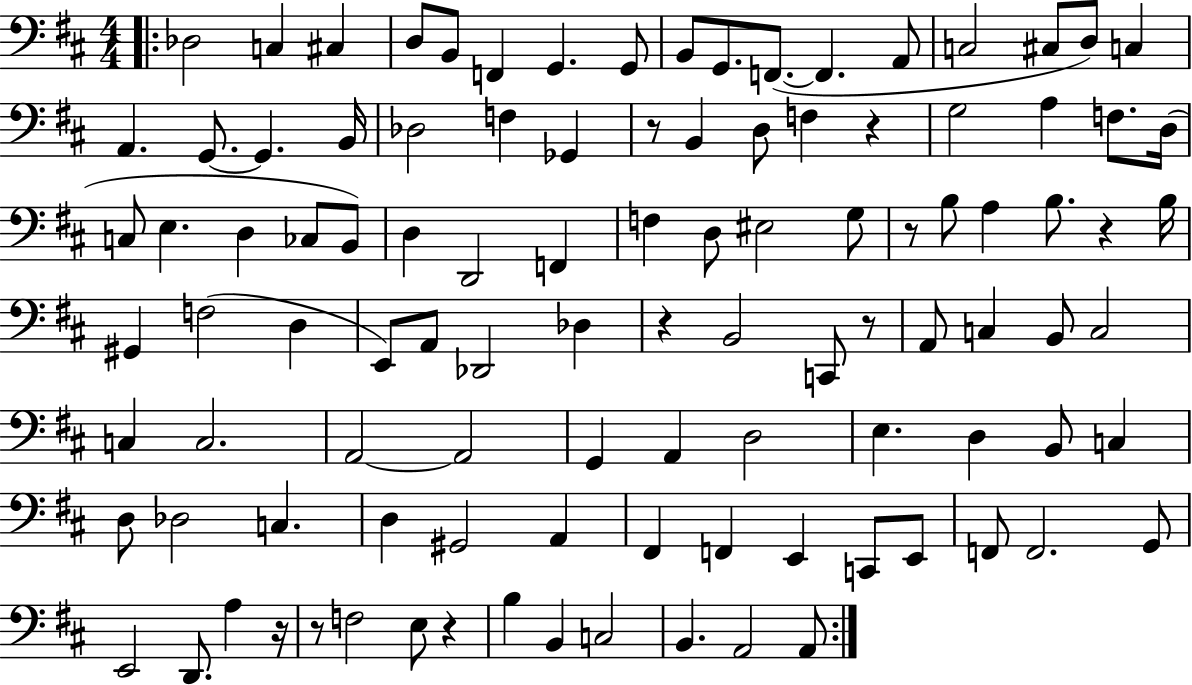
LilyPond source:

{
  \clef bass
  \numericTimeSignature
  \time 4/4
  \key d \major
  \repeat volta 2 { \bar ".|:" des2 c4 cis4 | d8 b,8 f,4 g,4. g,8 | b,8 g,8. f,8.~( f,4. a,8 | c2 cis8 d8) c4 | \break a,4. g,8.~ g,4. b,16 | des2 f4 ges,4 | r8 b,4 d8 f4 r4 | g2 a4 f8. d16( | \break c8 e4. d4 ces8 b,8) | d4 d,2 f,4 | f4 d8 eis2 g8 | r8 b8 a4 b8. r4 b16 | \break gis,4 f2( d4 | e,8) a,8 des,2 des4 | r4 b,2 c,8 r8 | a,8 c4 b,8 c2 | \break c4 c2. | a,2~ a,2 | g,4 a,4 d2 | e4. d4 b,8 c4 | \break d8 des2 c4. | d4 gis,2 a,4 | fis,4 f,4 e,4 c,8 e,8 | f,8 f,2. g,8 | \break e,2 d,8. a4 r16 | r8 f2 e8 r4 | b4 b,4 c2 | b,4. a,2 a,8 | \break }
}